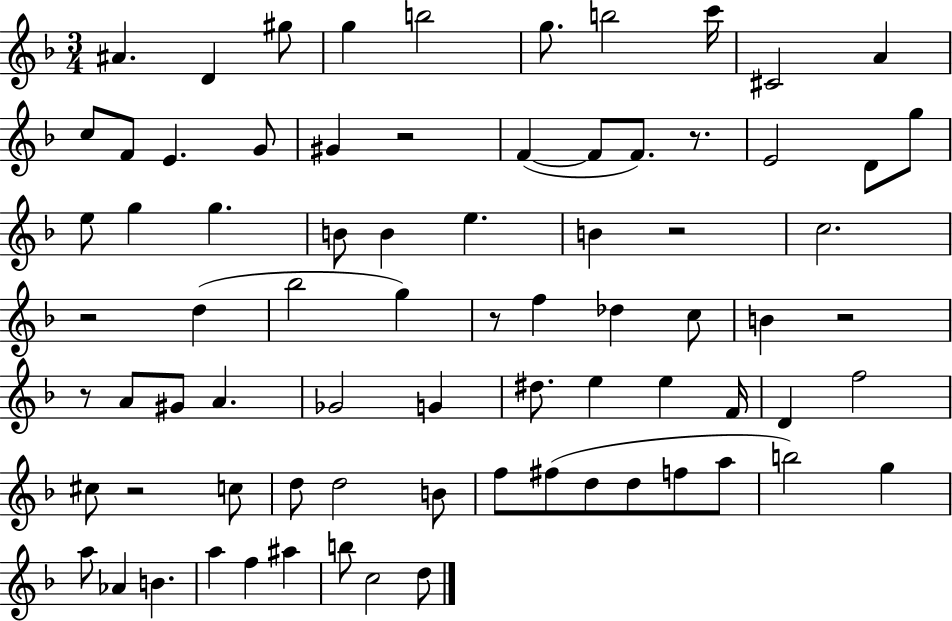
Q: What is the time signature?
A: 3/4